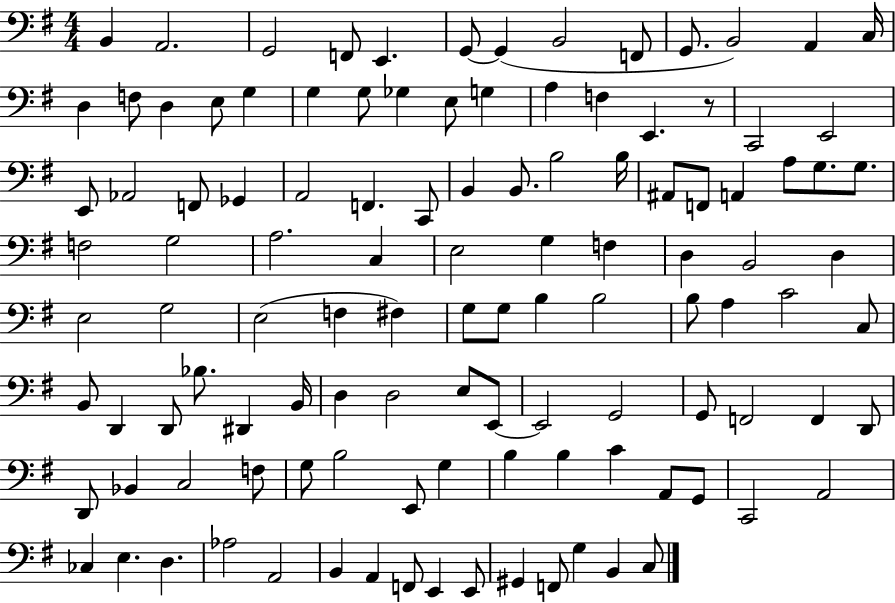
X:1
T:
M:4/4
L:1/8
K:G clef=bass
B,,2 A,,6 | G,,4 =F,, E,,3 | G,,- (G,,2 B,,4 =F,, | G,,3/2 B,,4) A,,2 C,/2 |
D,2 =F, D,2 E, G,2 | G,2 G, _G,2 E, =G,2 | A,2 =F,2 E,,3 z | C,,4 E,,4 |
E,, _A,,4 =F,, _G,,2 | A,,4 =F,,3 C,, | B,,2 B,,3/2 B,4 B,/2 | ^A,, =F,, =A,,2 =A, G,3/2 G,3/2 |
=F,4 G,4 | A,6 C,2 | E,4 G,2 =F,2 | D,2 B,,4 D,2 |
E,4 G,4 | (E,4 =F,2 ^F,2) | G, G, B,2 B,4 | B, A,2 C4 C, |
B,, D,,2 D,, _B,3/2 ^D,,2 =B,,/2 | D,2 D,4 E, E,,- | E,,4 G,,4 | G,, =F,,4 =F,,2 D,, |
D,, _B,,2 C,4 =F, | G, B,4 E,, G,2 | B,2 B,2 C2 A,, G,, | C,,4 A,,4 |
_C,2 E,3 D,3 | _A,4 =A,,4 | B,,2 A,,2 =F,, E,,2 E,, | ^G,,2 =F,, =G,2 B,,2 C, |]